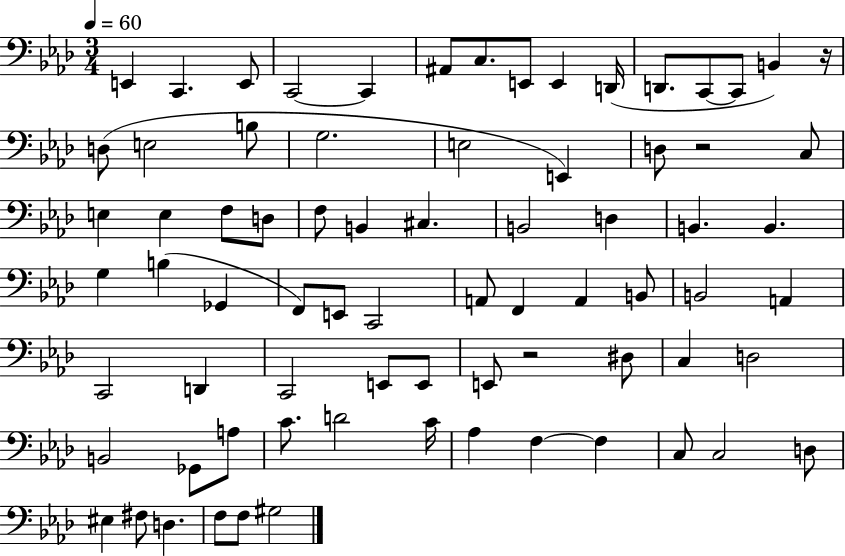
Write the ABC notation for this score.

X:1
T:
M:3/4
L:1/8
Q:1/4=60
K:Ab clef=bass
=E,,2 C,,3 =E,, | C,,4- C,,2 | ^A,, C,3/2 =E,, =E,,2 (=D,,/2 | =D,,3/2 C,,- C,, =B,,2) z/2 |
(=D, =E,4 =B, | G,6 | =E,4 =E,,2) | =D, z4 C, |
=E,2 =E,2 F, =D, | F, =B,,2 ^C,3 | =B,,4 =D,2 | =B,,3 =B,,3 |
G,2 (=B,2 _G,,2 | F,,) =E,, C,,4 | =A,, F,,2 =A,,2 =B,, | =B,,4 =A,,2 |
C,,4 =D,,2 | C,,4 =E,, =E,, | =E,, z4 ^D, | C,2 =D,4 |
=B,,4 _G,, =A, | C3/2 =D4 C/2 | A,2 F,2- F,2 | C, C,4 =D, |
^E,2 ^F, =D,3 | F, F, ^G,4 |]